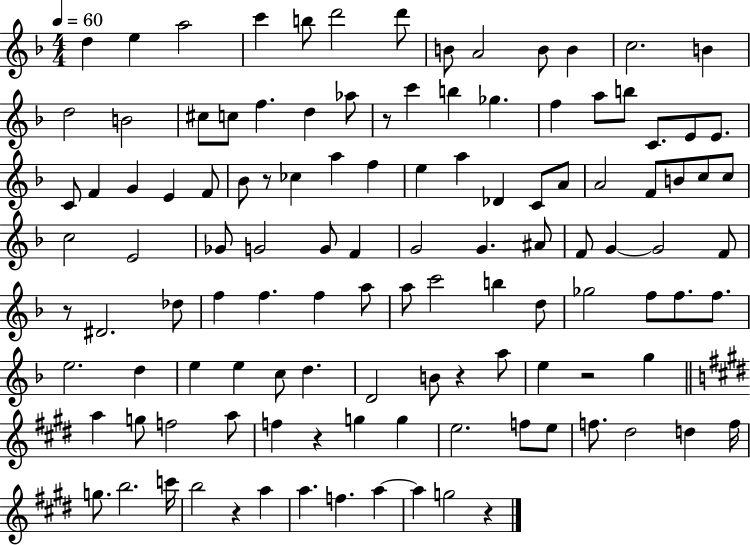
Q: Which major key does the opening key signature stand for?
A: F major